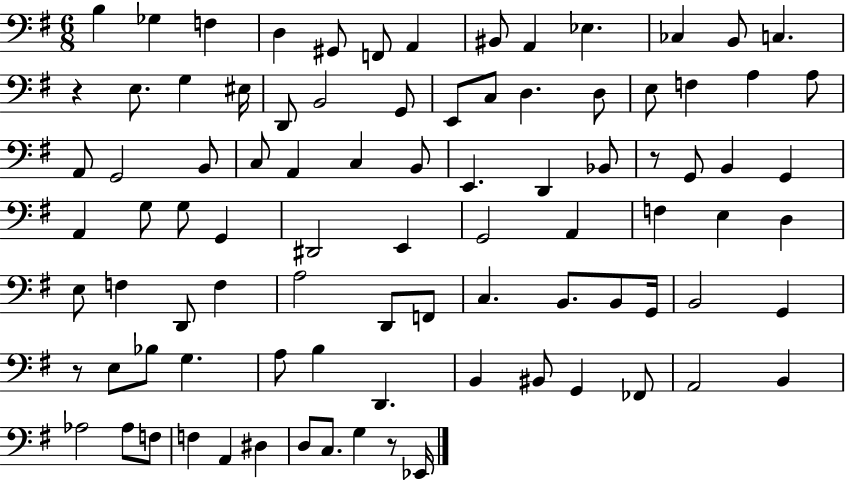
B3/q Gb3/q F3/q D3/q G#2/e F2/e A2/q B#2/e A2/q Eb3/q. Cb3/q B2/e C3/q. R/q E3/e. G3/q E#3/s D2/e B2/h G2/e E2/e C3/e D3/q. D3/e E3/e F3/q A3/q A3/e A2/e G2/h B2/e C3/e A2/q C3/q B2/e E2/q. D2/q Bb2/e R/e G2/e B2/q G2/q A2/q G3/e G3/e G2/q D#2/h E2/q G2/h A2/q F3/q E3/q D3/q E3/e F3/q D2/e F3/q A3/h D2/e F2/e C3/q. B2/e. B2/e G2/s B2/h G2/q R/e E3/e Bb3/e G3/q. A3/e B3/q D2/q. B2/q B#2/e G2/q Fb2/e A2/h B2/q Ab3/h Ab3/e F3/e F3/q A2/q D#3/q D3/e C3/e. G3/q R/e Eb2/s